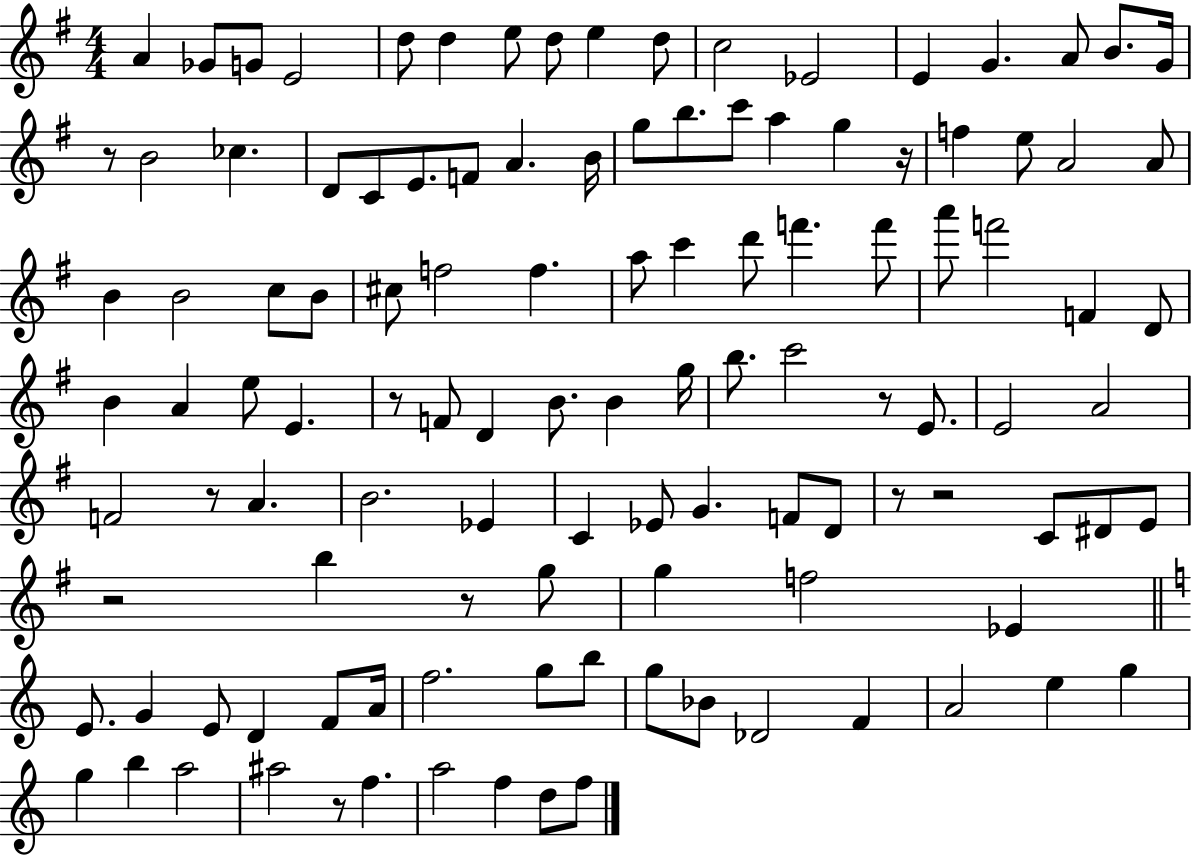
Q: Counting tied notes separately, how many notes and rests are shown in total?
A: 116